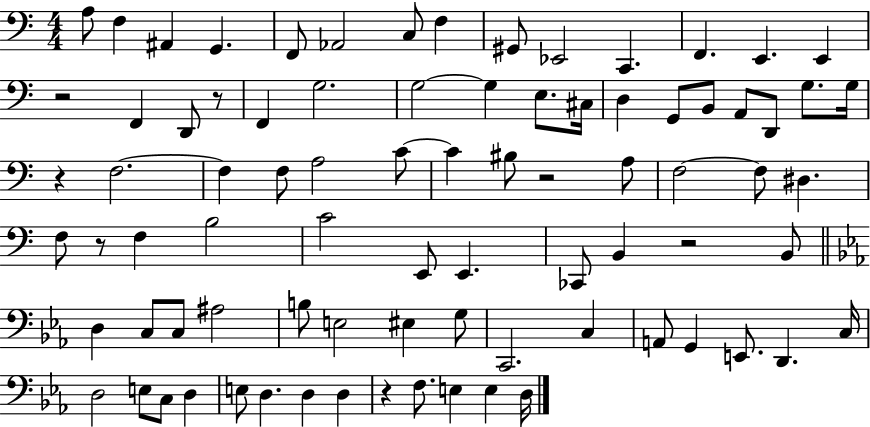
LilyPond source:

{
  \clef bass
  \numericTimeSignature
  \time 4/4
  \key c \major
  a8 f4 ais,4 g,4. | f,8 aes,2 c8 f4 | gis,8 ees,2 c,4. | f,4. e,4. e,4 | \break r2 f,4 d,8 r8 | f,4 g2. | g2~ g4 e8. cis16 | d4 g,8 b,8 a,8 d,8 g8. g16 | \break r4 f2.~ | f4 f8 a2 c'8~ | c'4 bis8 r2 a8 | f2~ f8 dis4. | \break f8 r8 f4 b2 | c'2 e,8 e,4. | ces,8 b,4 r2 b,8 | \bar "||" \break \key c \minor d4 c8 c8 ais2 | b8 e2 eis4 g8 | c,2. c4 | a,8 g,4 e,8. d,4. c16 | \break d2 e8 c8 d4 | e8 d4. d4 d4 | r4 f8. e4 e4 d16 | \bar "|."
}